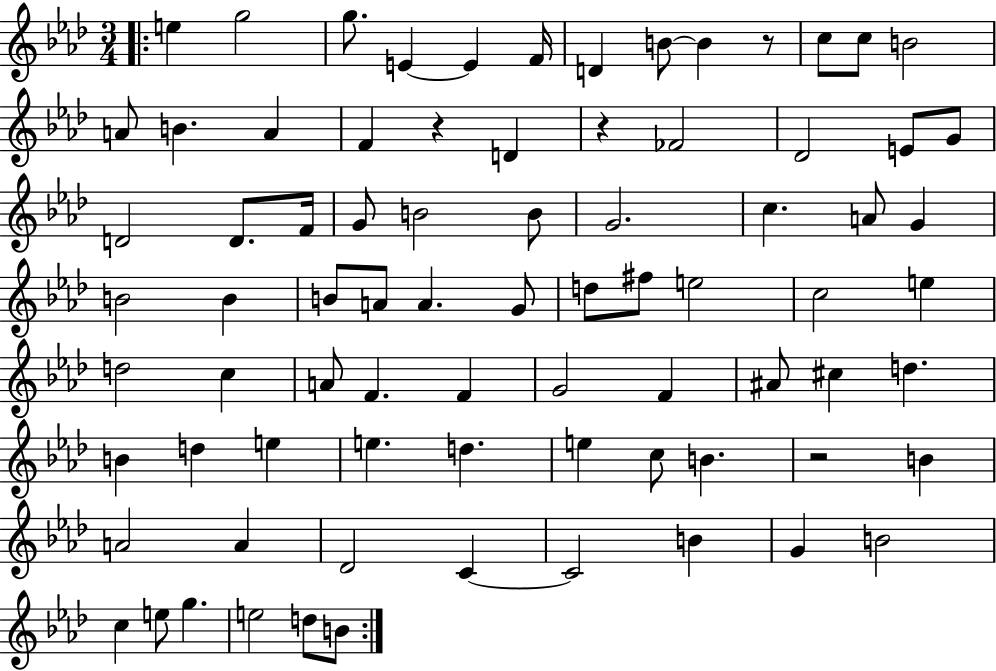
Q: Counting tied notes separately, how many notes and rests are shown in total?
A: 79